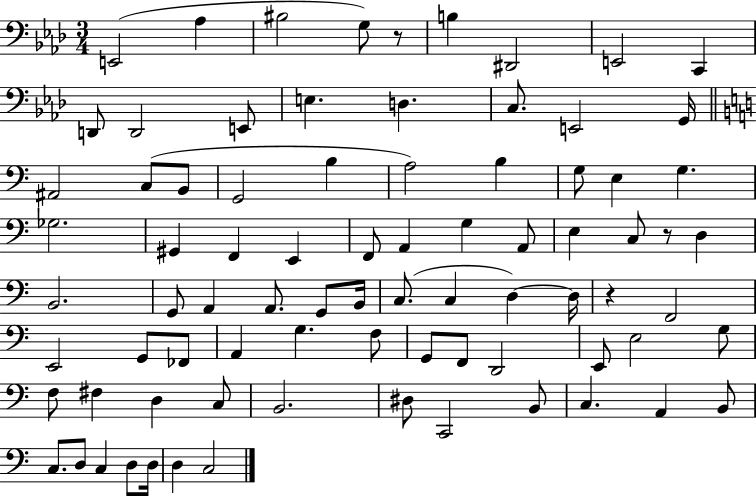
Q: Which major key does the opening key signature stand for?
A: Ab major